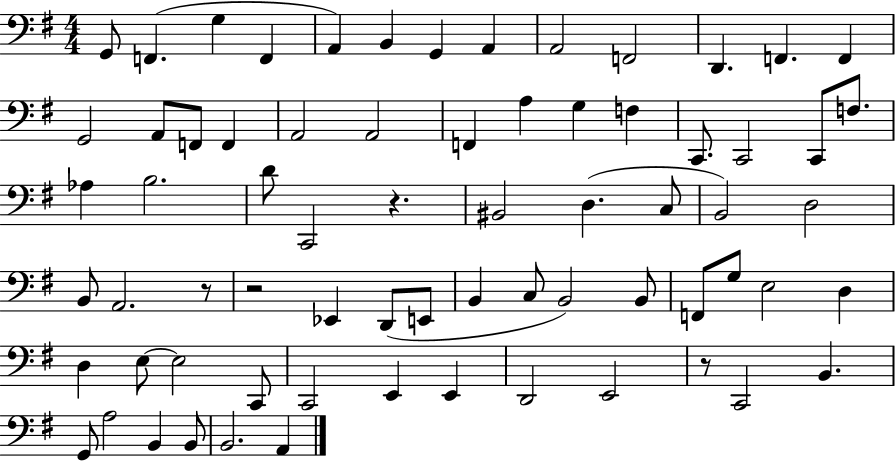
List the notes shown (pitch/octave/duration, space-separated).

G2/e F2/q. G3/q F2/q A2/q B2/q G2/q A2/q A2/h F2/h D2/q. F2/q. F2/q G2/h A2/e F2/e F2/q A2/h A2/h F2/q A3/q G3/q F3/q C2/e. C2/h C2/e F3/e. Ab3/q B3/h. D4/e C2/h R/q. B#2/h D3/q. C3/e B2/h D3/h B2/e A2/h. R/e R/h Eb2/q D2/e E2/e B2/q C3/e B2/h B2/e F2/e G3/e E3/h D3/q D3/q E3/e E3/h C2/e C2/h E2/q E2/q D2/h E2/h R/e C2/h B2/q. G2/e A3/h B2/q B2/e B2/h. A2/q